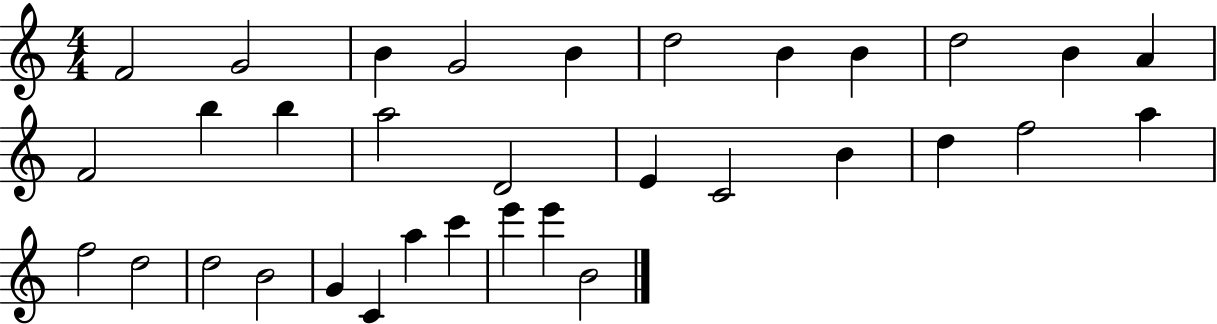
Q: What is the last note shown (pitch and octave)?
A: B4